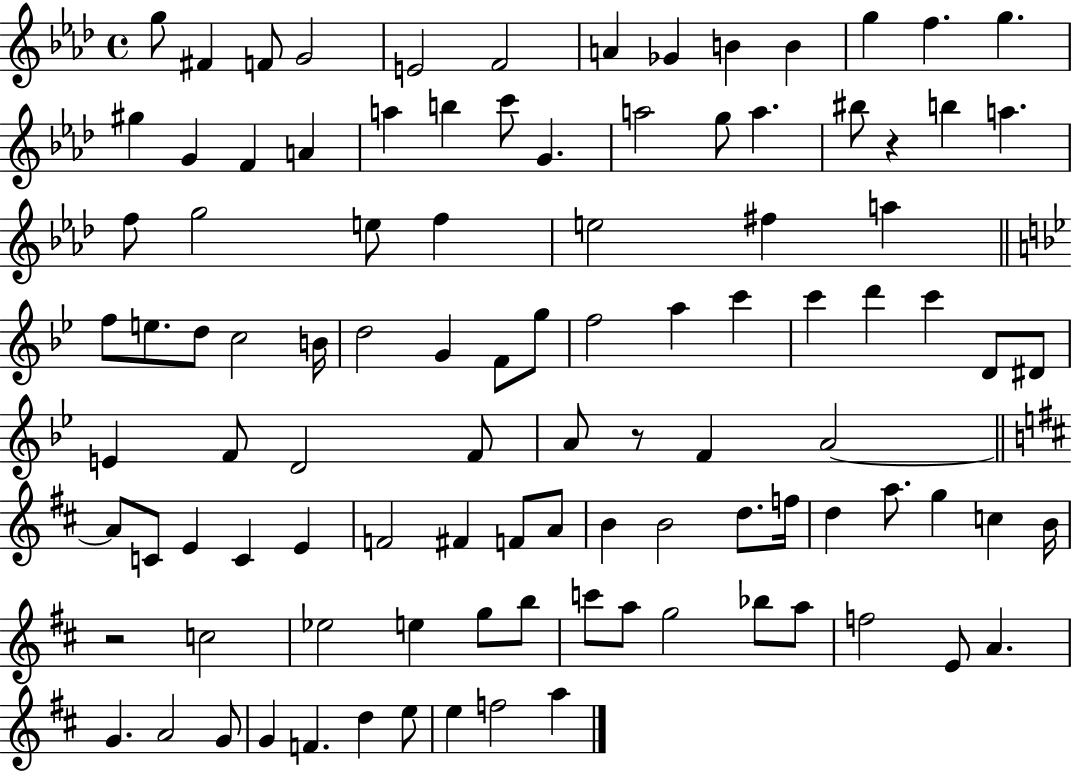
{
  \clef treble
  \time 4/4
  \defaultTimeSignature
  \key aes \major
  g''8 fis'4 f'8 g'2 | e'2 f'2 | a'4 ges'4 b'4 b'4 | g''4 f''4. g''4. | \break gis''4 g'4 f'4 a'4 | a''4 b''4 c'''8 g'4. | a''2 g''8 a''4. | bis''8 r4 b''4 a''4. | \break f''8 g''2 e''8 f''4 | e''2 fis''4 a''4 | \bar "||" \break \key g \minor f''8 e''8. d''8 c''2 b'16 | d''2 g'4 f'8 g''8 | f''2 a''4 c'''4 | c'''4 d'''4 c'''4 d'8 dis'8 | \break e'4 f'8 d'2 f'8 | a'8 r8 f'4 a'2~ | \bar "||" \break \key b \minor a'8 c'8 e'4 c'4 e'4 | f'2 fis'4 f'8 a'8 | b'4 b'2 d''8. f''16 | d''4 a''8. g''4 c''4 b'16 | \break r2 c''2 | ees''2 e''4 g''8 b''8 | c'''8 a''8 g''2 bes''8 a''8 | f''2 e'8 a'4. | \break g'4. a'2 g'8 | g'4 f'4. d''4 e''8 | e''4 f''2 a''4 | \bar "|."
}